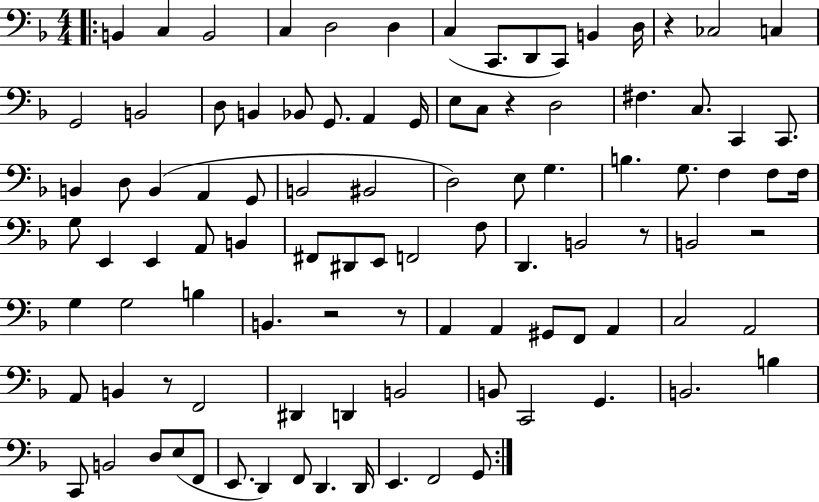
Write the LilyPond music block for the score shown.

{
  \clef bass
  \numericTimeSignature
  \time 4/4
  \key f \major
  \repeat volta 2 { \bar ".|:" b,4 c4 b,2 | c4 d2 d4 | c4( c,8. d,8 c,8) b,4 d16 | r4 ces2 c4 | \break g,2 b,2 | d8 b,4 bes,8 g,8. a,4 g,16 | e8 c8 r4 d2 | fis4. c8. c,4 c,8. | \break b,4 d8 b,4( a,4 g,8 | b,2 bis,2 | d2) e8 g4. | b4. g8. f4 f8 f16 | \break g8 e,4 e,4 a,8 b,4 | fis,8 dis,8 e,8 f,2 f8 | d,4. b,2 r8 | b,2 r2 | \break g4 g2 b4 | b,4. r2 r8 | a,4 a,4 gis,8 f,8 a,4 | c2 a,2 | \break a,8 b,4 r8 f,2 | dis,4 d,4 b,2 | b,8 c,2 g,4. | b,2. b4 | \break c,8 b,2 d8 e8( f,8 | e,8. d,4) f,8 d,4. d,16 | e,4. f,2 g,8 | }
}